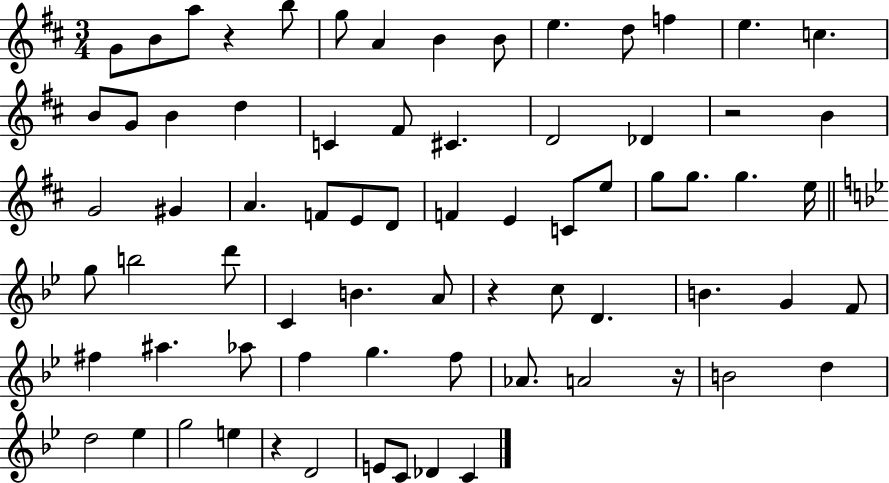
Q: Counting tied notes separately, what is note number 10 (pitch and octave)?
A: D5